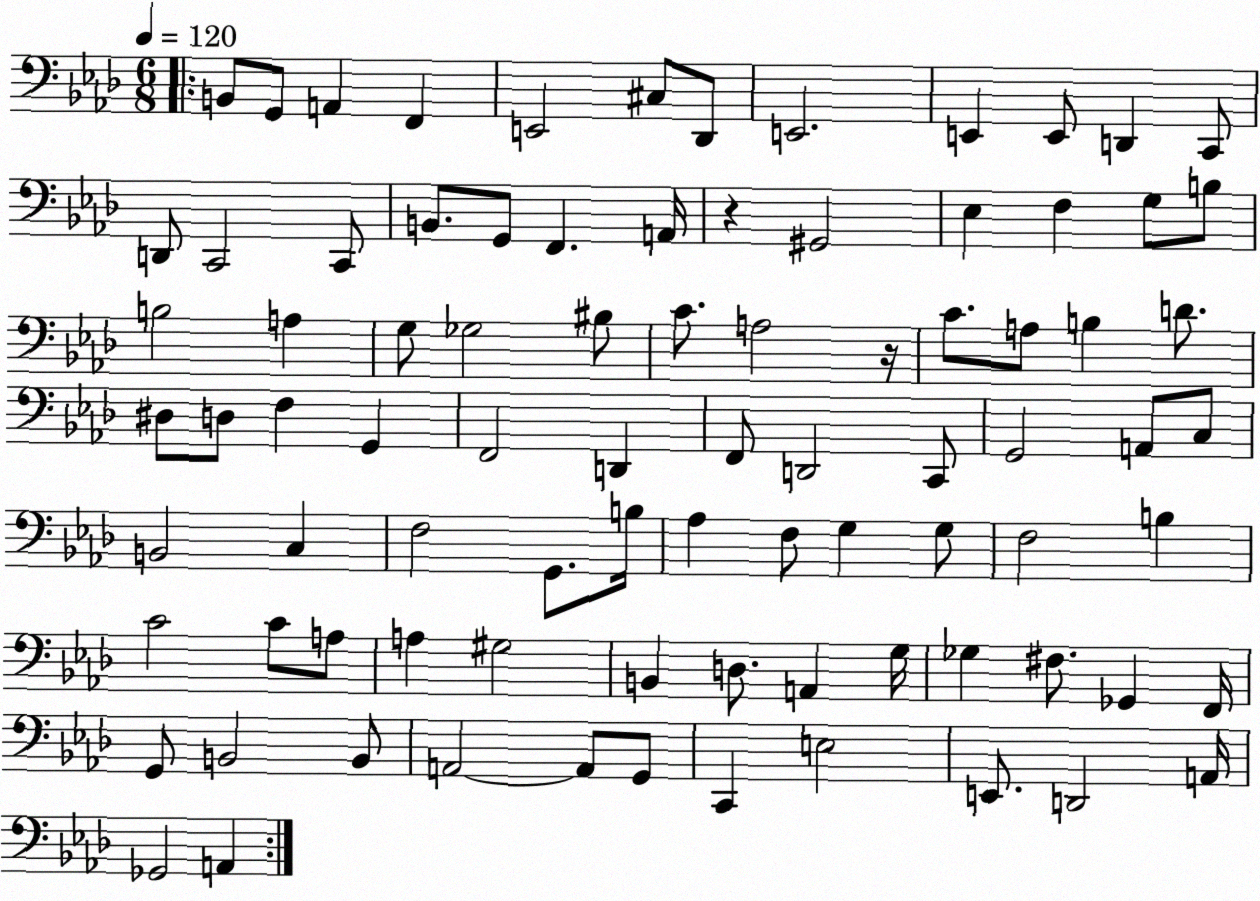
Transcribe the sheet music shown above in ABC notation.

X:1
T:
M:6/8
L:1/8
Q:1/4=120
K:Ab clef=bass
|: =B,, G,, =A,,2 F,,2 | =E,,4 ^C, D,, | =E,,6 | =E,,2 =E,, =D,,2 C,, |
=D,, C,,4 C,, | =B,,3/2 G,, F,,3 =A,,/2 | z2 ^G,,4 | E,2 F,2 G, =B, |
=B,4 =A,2 | G, _G,4 ^B, | C3/2 =A,4 z/2 | C3/2 =A, =B,2 =D3/2 |
^D, =D, F,2 G,,2 | F,,4 =D,,2 | F,, =D,,4 C,, | G,,4 =A,, C, |
=B,,4 C,2 | F,4 G,,3/2 =B,/2 | A,2 F, G,2 G, | F,4 =B,2 |
C4 C =A, | =A,2 ^G,4 | =B,,2 =D,3/2 =A,,2 G,/2 | _G,2 ^F,3/2 _G,,2 =F,,/2 |
G,, =B,,4 =B,, | =A,,4- =A,, G,, | C,,2 =E,4 | =E,,3/2 =D,,4 =A,,/2 |
_G,,4 =A,,2 :|